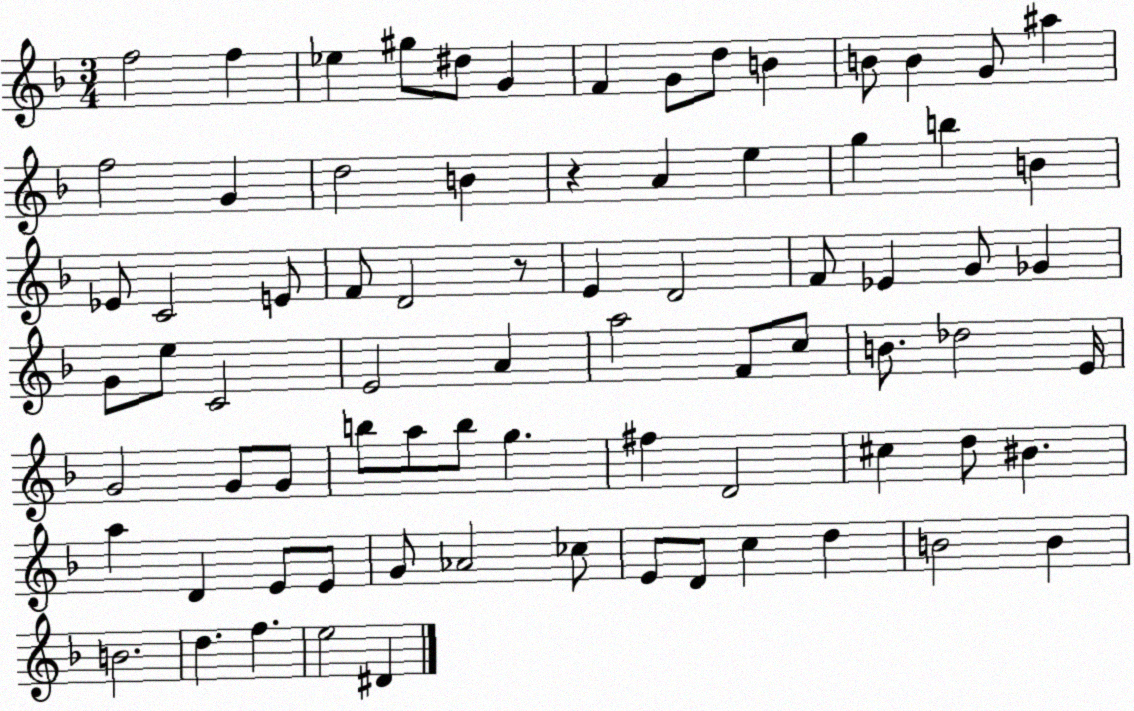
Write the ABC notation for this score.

X:1
T:
M:3/4
L:1/8
K:F
f4 f2 | _e2 ^g ^d =G2 | F2 G d =B2 | =B =B2 G ^a2 |
f4 G2 | d4 =B2 | z2 A2 e2 | g2 =b2 =B2 |
_E C4 =E | F D4 z | E2 D4 | F _E2 G _G2 |
G e C4 | E4 A2 | a4 F c | =B3/2 _d4 E/2 |
G4 G G | =b a =b g3 | ^f2 D4 | ^c2 d ^B3 |
a2 D2 E E | G _A4 _c | E D c2 d2 | =B4 =B2 |
=B6 | d3 f3 | e4 ^D2 |]